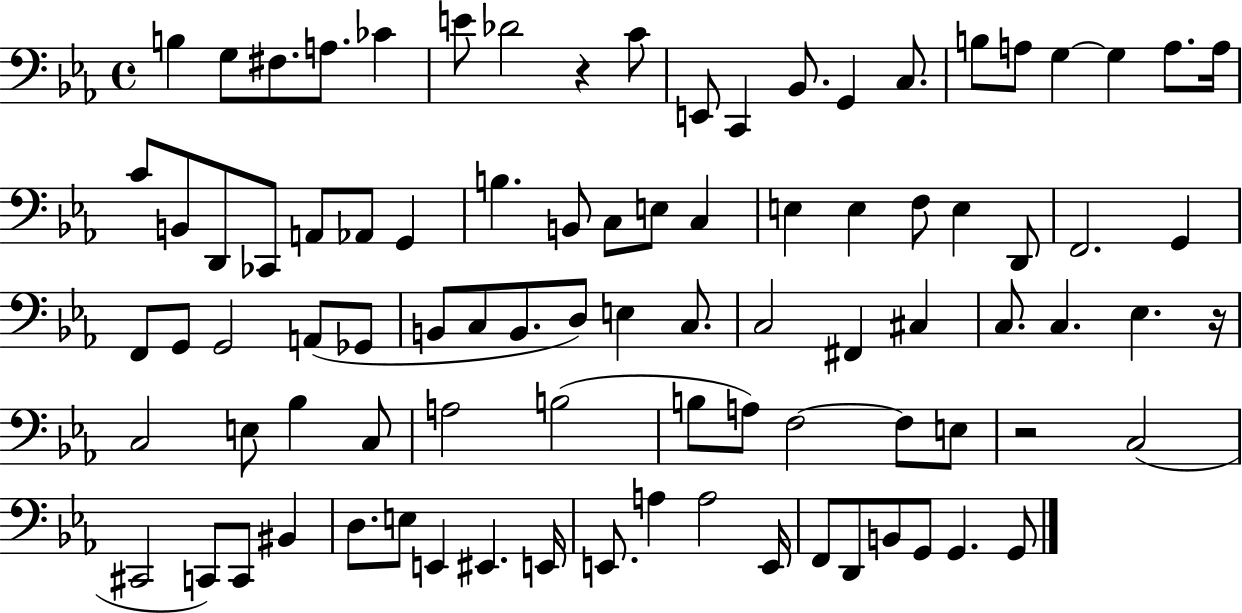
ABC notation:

X:1
T:
M:C
L:1/8
K:Eb clef=bass
=B,2 G, ^F,3/2 =A,3/2 _C2 | =E _D4 z2 C | =E,, C,,2 B,,3/2 G,,2 C,3/2 | =B, =A, G,2- G,2 =A,3/2 =A,/2 |
C =B,, D,, _C,, =A,, _A,, G,,2 | =B,3 =B,, C, =E, C,2 | =E,2 =E,2 F, =E,2 D,, | F,,6 G,,2 |
F,, G,, G,,4 (=A,, _G,, | =B,, C, =B,,3/2 D,) =E,2 C,3/2 | C,4 ^F,,2 ^C,2 | C,3/2 C,3 E,3 z/2 |
C,4 =E, B,2 C, | =A,4 (=B,4 | =B, =A,) F,4- F, =E, | z4 (C,4 |
^C,,4 =C,,) =C,, ^B,,2 | D,3/2 =E, =E,,2 ^E,,3 =E,,/2 | =E,,3/2 =A,2 =A,4 =E,,/2 | F,, D,, =B,, G,, G,,3 G,, |]